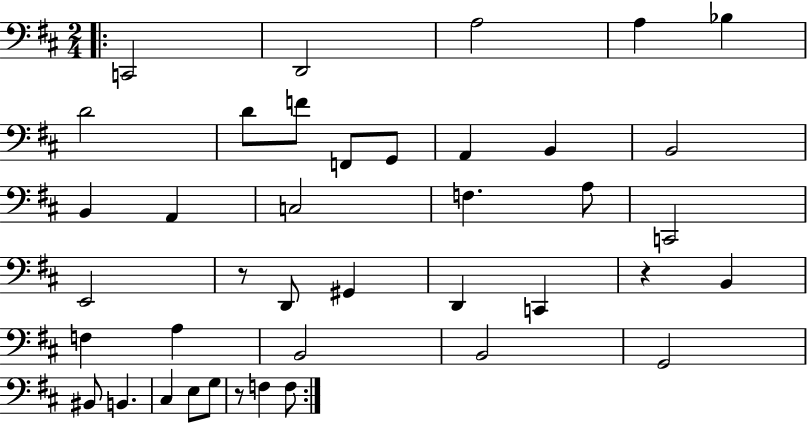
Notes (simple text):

C2/h D2/h A3/h A3/q Bb3/q D4/h D4/e F4/e F2/e G2/e A2/q B2/q B2/h B2/q A2/q C3/h F3/q. A3/e C2/h E2/h R/e D2/e G#2/q D2/q C2/q R/q B2/q F3/q A3/q B2/h B2/h G2/h B#2/e B2/q. C#3/q E3/e G3/e R/e F3/q F3/e